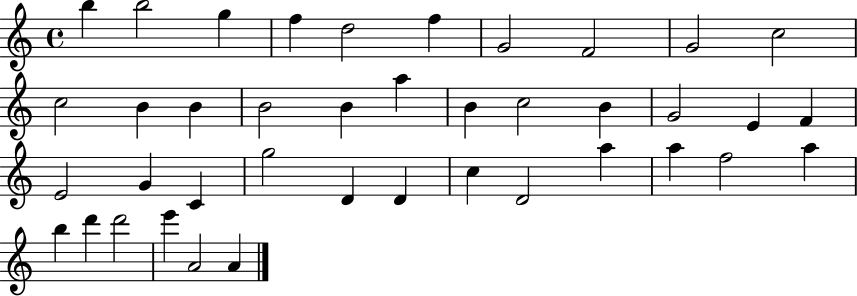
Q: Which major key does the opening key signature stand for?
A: C major